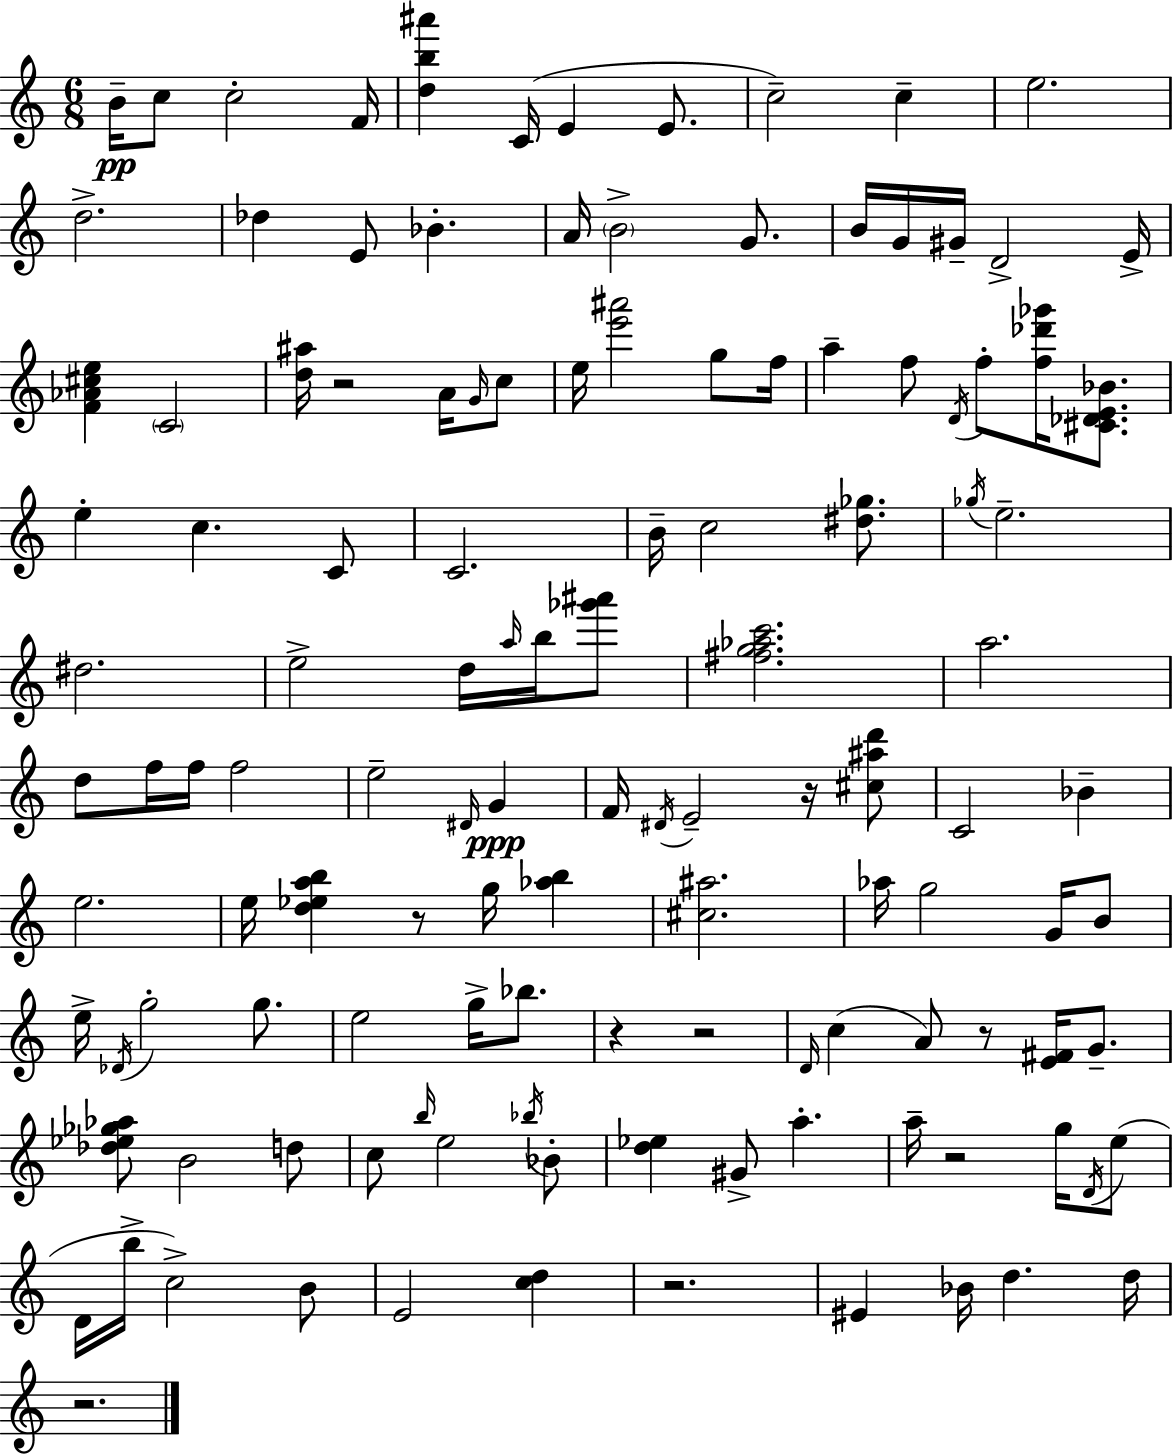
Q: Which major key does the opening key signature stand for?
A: C major